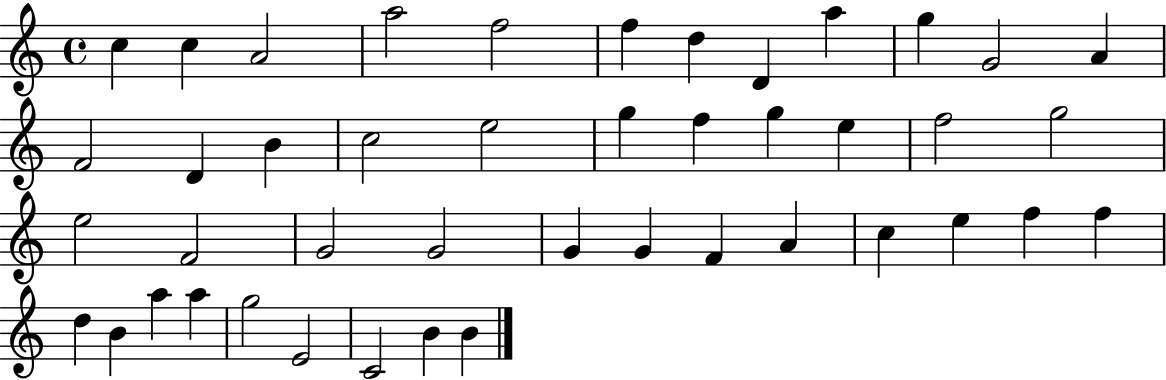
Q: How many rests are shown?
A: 0